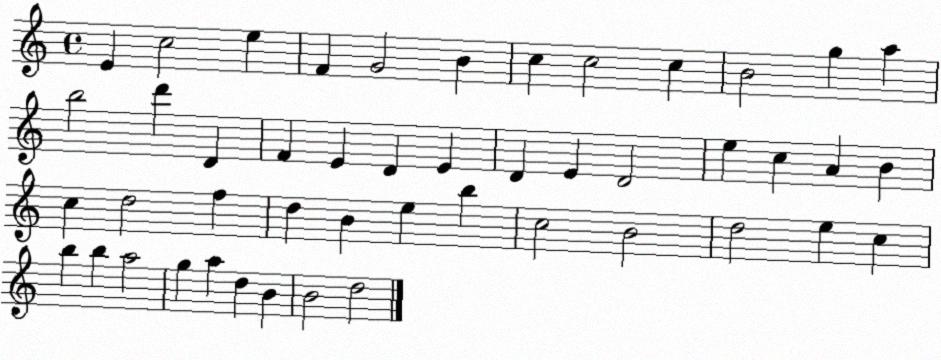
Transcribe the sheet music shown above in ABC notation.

X:1
T:
M:C
L:1/8
K:C
E2 c4 e2 | F2 G4 B2 | c2 c4 c2 | B4 g2 a2 |
b4 d'2 D2 | F2 E2 D2 E2 | D2 E2 D4 | e2 c2 A2 B2 |
c2 d4 f2 | d2 B2 e2 b2 | c4 B4 | d4 e2 c2 |
b2 b2 a4 | g2 a2 d2 B2 | B4 d4 |]